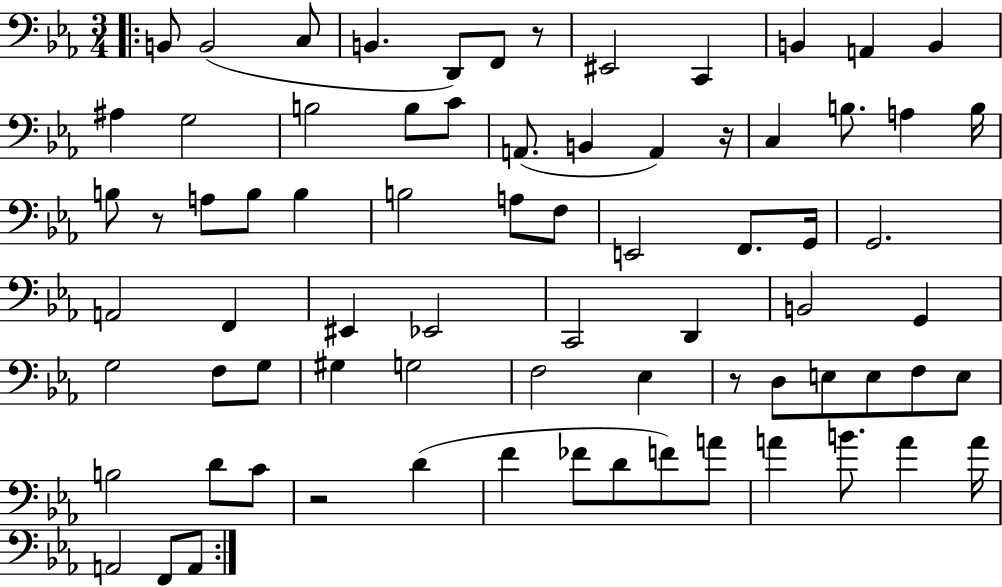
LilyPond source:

{
  \clef bass
  \numericTimeSignature
  \time 3/4
  \key ees \major
  \repeat volta 2 { \bar ".|:" b,8 b,2( c8 | b,4. d,8) f,8 r8 | eis,2 c,4 | b,4 a,4 b,4 | \break ais4 g2 | b2 b8 c'8 | a,8.( b,4 a,4) r16 | c4 b8. a4 b16 | \break b8 r8 a8 b8 b4 | b2 a8 f8 | e,2 f,8. g,16 | g,2. | \break a,2 f,4 | eis,4 ees,2 | c,2 d,4 | b,2 g,4 | \break g2 f8 g8 | gis4 g2 | f2 ees4 | r8 d8 e8 e8 f8 e8 | \break b2 d'8 c'8 | r2 d'4( | f'4 fes'8 d'8 f'8) a'8 | a'4 b'8. a'4 a'16 | \break a,2 f,8 a,8 | }
}